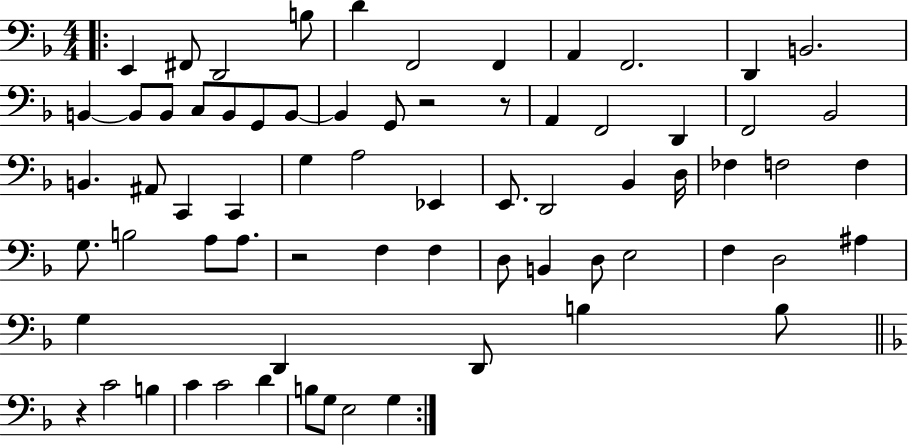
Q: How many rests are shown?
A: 4